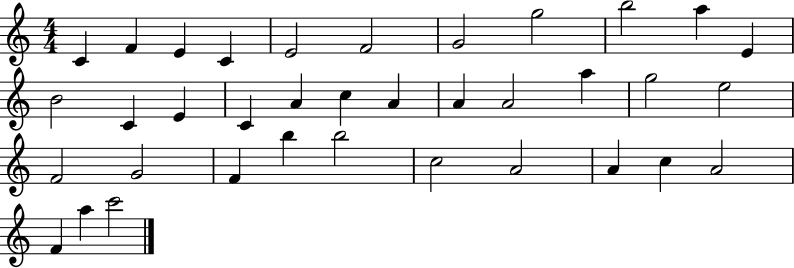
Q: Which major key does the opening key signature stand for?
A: C major